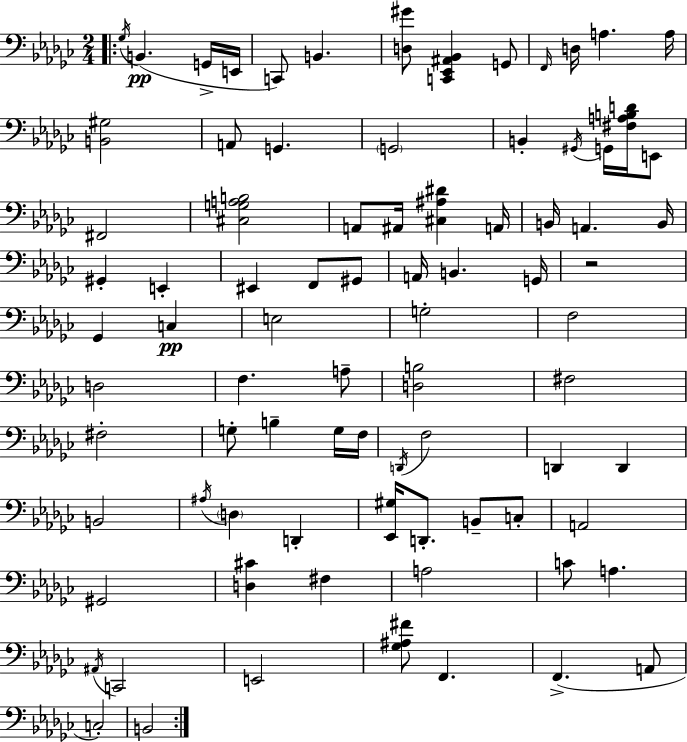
{Gb3/s} B2/q. G2/s E2/s C2/e B2/q. [D3,G#4]/e [C2,Eb2,A#2,Bb2]/q G2/e {F2/s} D3/s A3/q. A3/s [B2,G#3]/h A2/e G2/q. G2/h B2/q {G#2/s} G2/s [F#3,A3,B3,D4]/s E2/e F#2/h [C#3,G3,A3,B3]/h A2/e A#2/s [C#3,A#3,D#4]/q A2/s B2/s A2/q. B2/s G#2/q E2/q E#2/q F2/e G#2/e A2/s B2/q. G2/s R/h Gb2/q C3/q E3/h G3/h F3/h D3/h F3/q. A3/e [D3,B3]/h F#3/h F#3/h G3/e B3/q G3/s F3/s {D2/s} F3/h D2/q D2/q B2/h {A#3/s} D3/q D2/q [Eb2,G#3]/s D2/e. B2/e C3/e A2/h G#2/h [D3,C#4]/q F#3/q A3/h C4/e A3/q. {A#2/s} C2/h E2/h [Gb3,A#3,F#4]/e F2/q. F2/q. A2/e C3/h B2/h